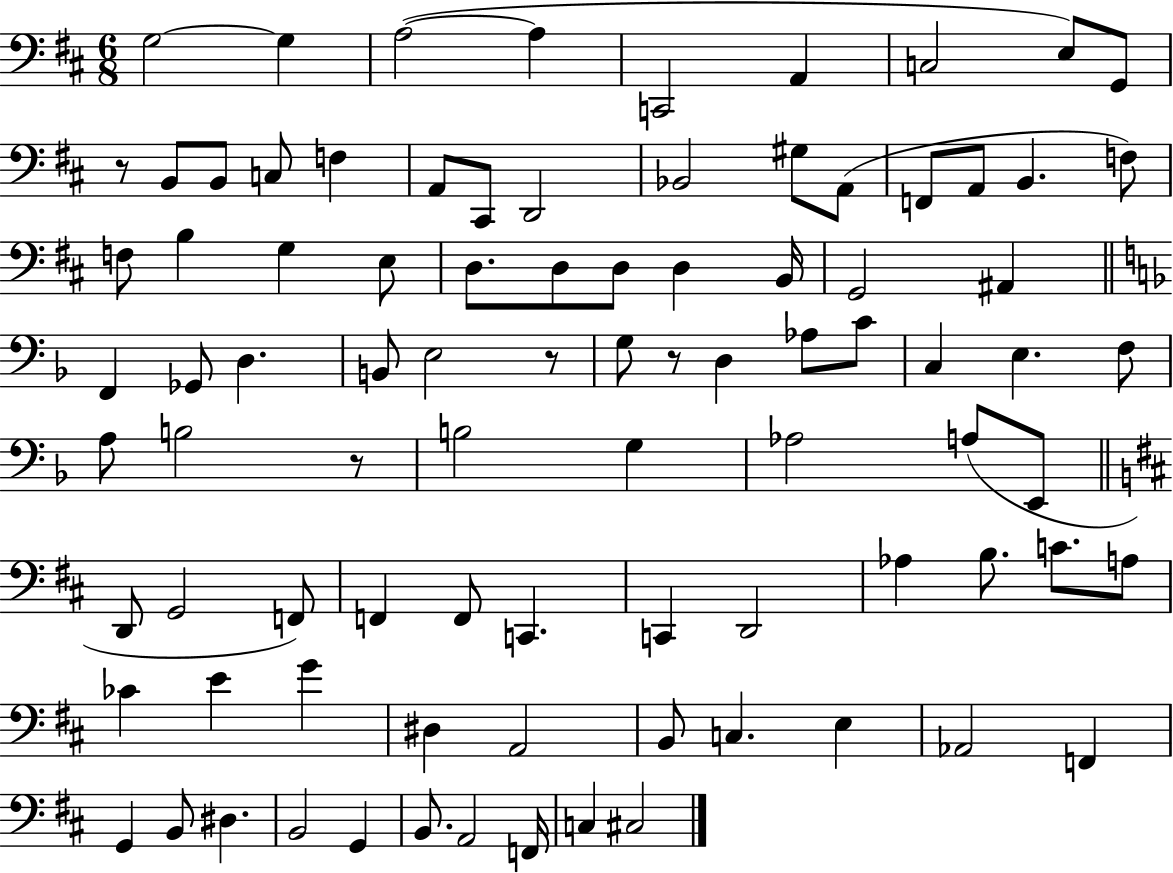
{
  \clef bass
  \numericTimeSignature
  \time 6/8
  \key d \major
  g2~ g4 | a2~( a4 | c,2 a,4 | c2 e8) g,8 | \break r8 b,8 b,8 c8 f4 | a,8 cis,8 d,2 | bes,2 gis8 a,8( | f,8 a,8 b,4. f8) | \break f8 b4 g4 e8 | d8. d8 d8 d4 b,16 | g,2 ais,4 | \bar "||" \break \key d \minor f,4 ges,8 d4. | b,8 e2 r8 | g8 r8 d4 aes8 c'8 | c4 e4. f8 | \break a8 b2 r8 | b2 g4 | aes2 a8( e,8 | \bar "||" \break \key d \major d,8 g,2 f,8) | f,4 f,8 c,4. | c,4 d,2 | aes4 b8. c'8. a8 | \break ces'4 e'4 g'4 | dis4 a,2 | b,8 c4. e4 | aes,2 f,4 | \break g,4 b,8 dis4. | b,2 g,4 | b,8. a,2 f,16 | c4 cis2 | \break \bar "|."
}